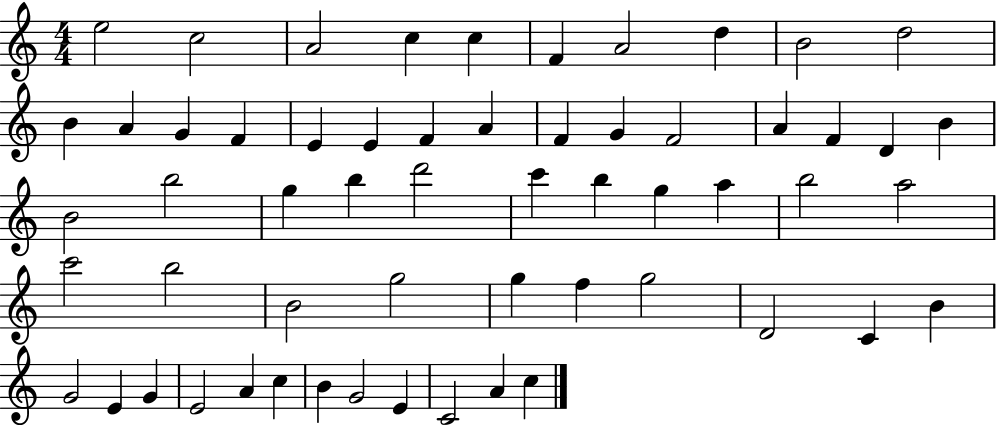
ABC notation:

X:1
T:
M:4/4
L:1/8
K:C
e4 c4 | A4 c2 c2 | F2 A4 d2 | B4 d4 |
B2 A2 G2 F2 | E2 E2 F2 A2 | F2 G2 F4 | A2 F2 D2 B2 |
B4 b4 | g2 b2 d'4 | c'2 b2 g2 a2 | b4 a4 |
c'4 b4 | B4 g4 | g2 f2 g4 | D4 C2 B2 |
G4 E2 G2 | E4 A2 c2 | B2 G4 E2 | C4 A2 c2 |]